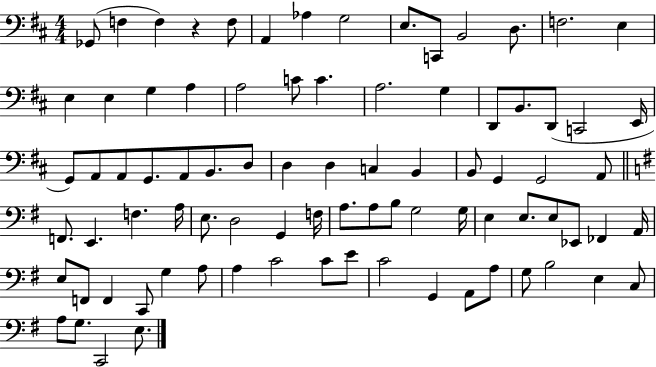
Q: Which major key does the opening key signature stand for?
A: D major